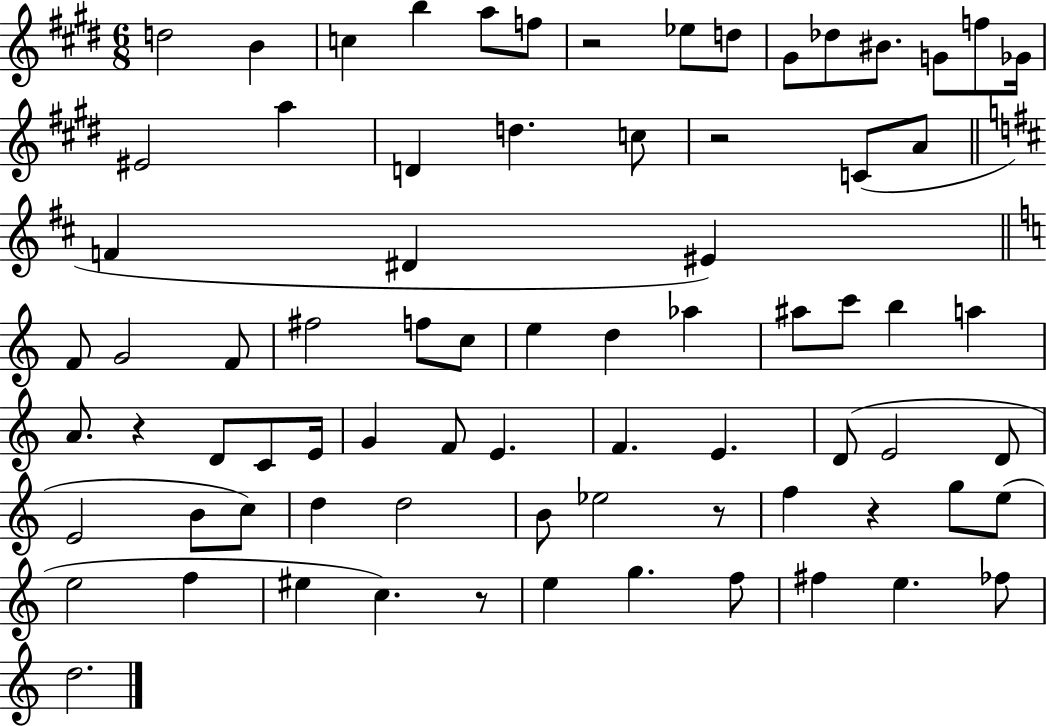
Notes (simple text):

D5/h B4/q C5/q B5/q A5/e F5/e R/h Eb5/e D5/e G#4/e Db5/e B#4/e. G4/e F5/e Gb4/s E#4/h A5/q D4/q D5/q. C5/e R/h C4/e A4/e F4/q D#4/q E#4/q F4/e G4/h F4/e F#5/h F5/e C5/e E5/q D5/q Ab5/q A#5/e C6/e B5/q A5/q A4/e. R/q D4/e C4/e E4/s G4/q F4/e E4/q. F4/q. E4/q. D4/e E4/h D4/e E4/h B4/e C5/e D5/q D5/h B4/e Eb5/h R/e F5/q R/q G5/e E5/e E5/h F5/q E#5/q C5/q. R/e E5/q G5/q. F5/e F#5/q E5/q. Fb5/e D5/h.